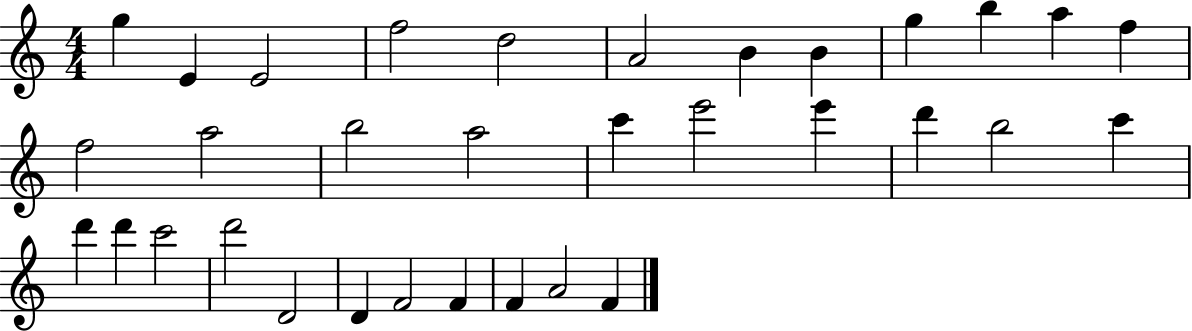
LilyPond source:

{
  \clef treble
  \numericTimeSignature
  \time 4/4
  \key c \major
  g''4 e'4 e'2 | f''2 d''2 | a'2 b'4 b'4 | g''4 b''4 a''4 f''4 | \break f''2 a''2 | b''2 a''2 | c'''4 e'''2 e'''4 | d'''4 b''2 c'''4 | \break d'''4 d'''4 c'''2 | d'''2 d'2 | d'4 f'2 f'4 | f'4 a'2 f'4 | \break \bar "|."
}